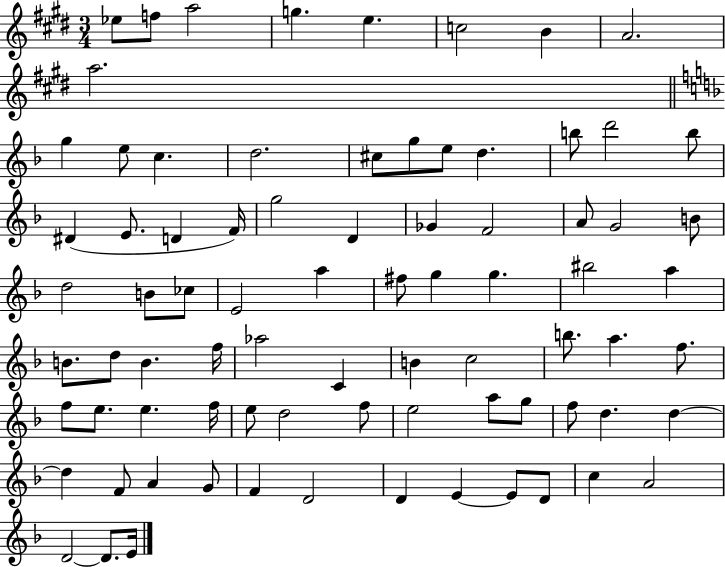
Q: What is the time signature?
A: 3/4